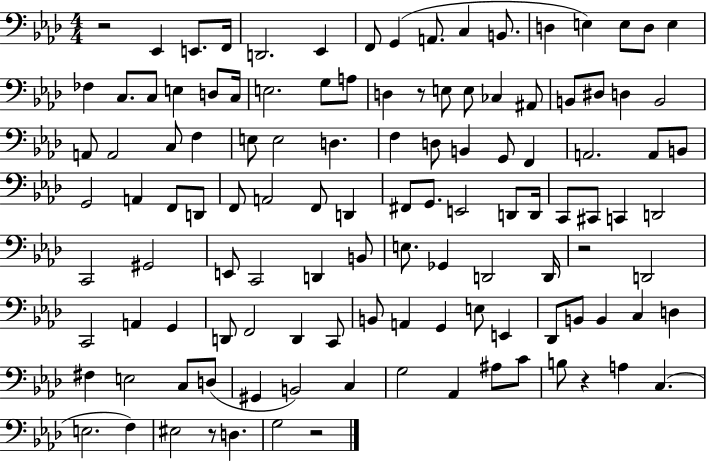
{
  \clef bass
  \numericTimeSignature
  \time 4/4
  \key aes \major
  r2 ees,4 e,8. f,16 | d,2. ees,4 | f,8 g,4( a,8. c4 b,8. | d4 e4) e8 d8 e4 | \break fes4 c8. c8 e4 d8 c16 | e2. g8 a8 | d4 r8 e8 e8 ces4 ais,8 | b,8 dis8 d4 b,2 | \break a,8 a,2 c8 f4 | e8 e2 d4. | f4 d8 b,4 g,8 f,4 | a,2. a,8 b,8 | \break g,2 a,4 f,8 d,8 | f,8 a,2 f,8 d,4 | fis,8 g,8. e,2 d,8 d,16 | c,8 cis,8 c,4 d,2 | \break c,2 gis,2 | e,8 c,2 d,4 b,8 | e8. ges,4 d,2 d,16 | r2 d,2 | \break c,2 a,4 g,4 | d,8 f,2 d,4 c,8 | b,8 a,4 g,4 e8 e,4 | des,8 b,8 b,4 c4 d4 | \break fis4 e2 c8 d8( | gis,4 b,2) c4 | g2 aes,4 ais8 c'8 | b8 r4 a4 c4.( | \break e2. f4) | eis2 r8 d4. | g2 r2 | \bar "|."
}